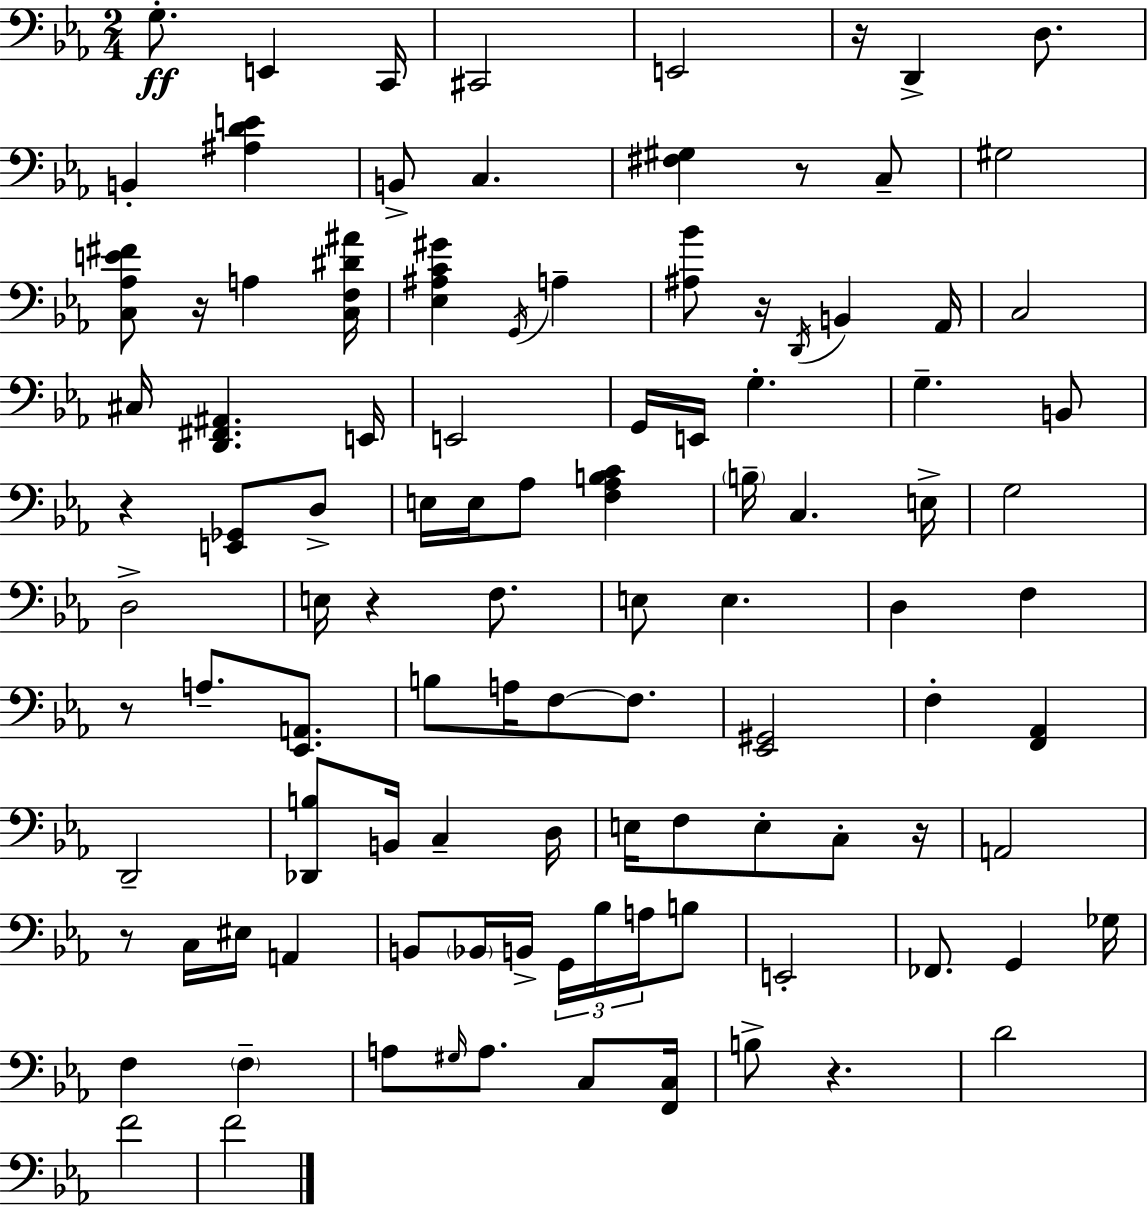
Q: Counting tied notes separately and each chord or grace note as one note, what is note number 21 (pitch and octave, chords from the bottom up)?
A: [A#3,Bb4]